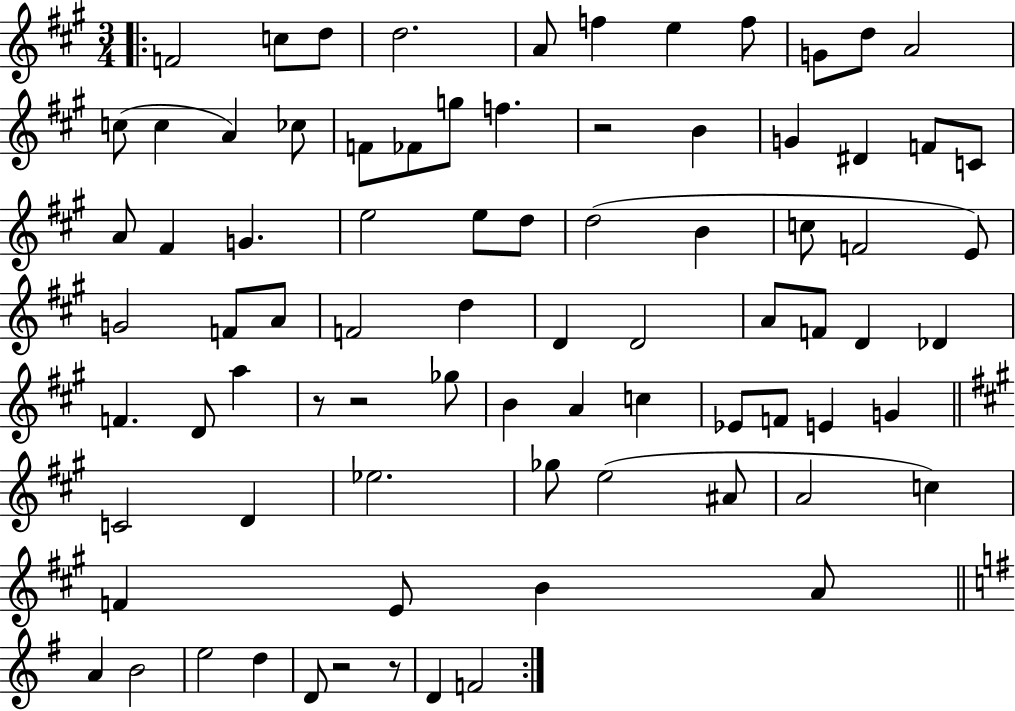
F4/h C5/e D5/e D5/h. A4/e F5/q E5/q F5/e G4/e D5/e A4/h C5/e C5/q A4/q Cb5/e F4/e Fb4/e G5/e F5/q. R/h B4/q G4/q D#4/q F4/e C4/e A4/e F#4/q G4/q. E5/h E5/e D5/e D5/h B4/q C5/e F4/h E4/e G4/h F4/e A4/e F4/h D5/q D4/q D4/h A4/e F4/e D4/q Db4/q F4/q. D4/e A5/q R/e R/h Gb5/e B4/q A4/q C5/q Eb4/e F4/e E4/q G4/q C4/h D4/q Eb5/h. Gb5/e E5/h A#4/e A4/h C5/q F4/q E4/e B4/q A4/e A4/q B4/h E5/h D5/q D4/e R/h R/e D4/q F4/h